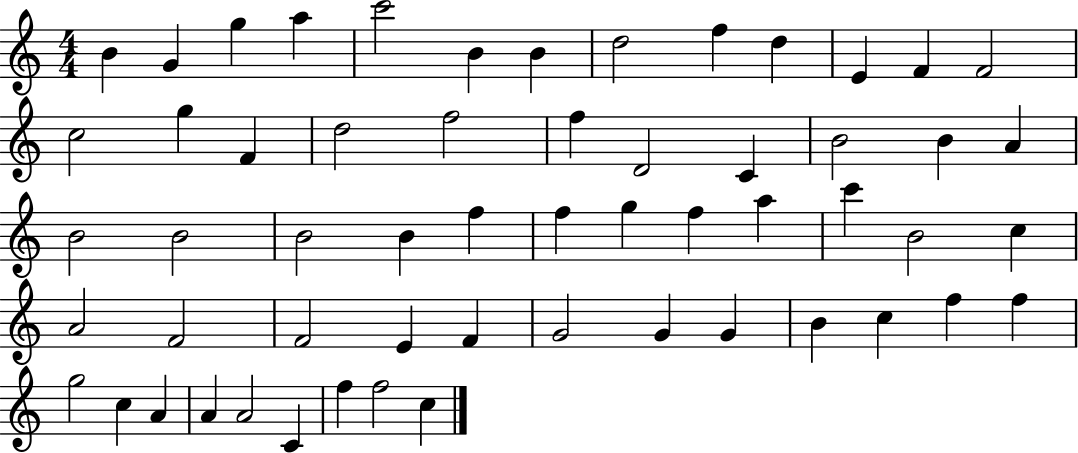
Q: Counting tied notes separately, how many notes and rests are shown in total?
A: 57